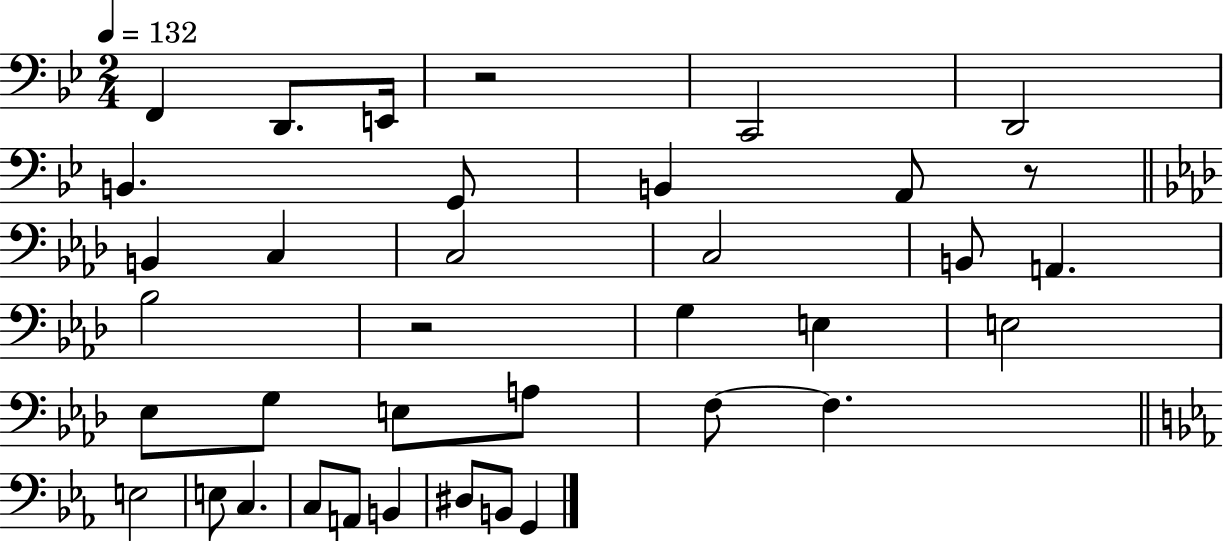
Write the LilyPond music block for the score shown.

{
  \clef bass
  \numericTimeSignature
  \time 2/4
  \key bes \major
  \tempo 4 = 132
  f,4 d,8. e,16 | r2 | c,2 | d,2 | \break b,4. g,8 | b,4 a,8 r8 | \bar "||" \break \key aes \major b,4 c4 | c2 | c2 | b,8 a,4. | \break bes2 | r2 | g4 e4 | e2 | \break ees8 g8 e8 a8 | f8~ f4. | \bar "||" \break \key c \minor e2 | e8 c4. | c8 a,8 b,4 | dis8 b,8 g,4 | \break \bar "|."
}